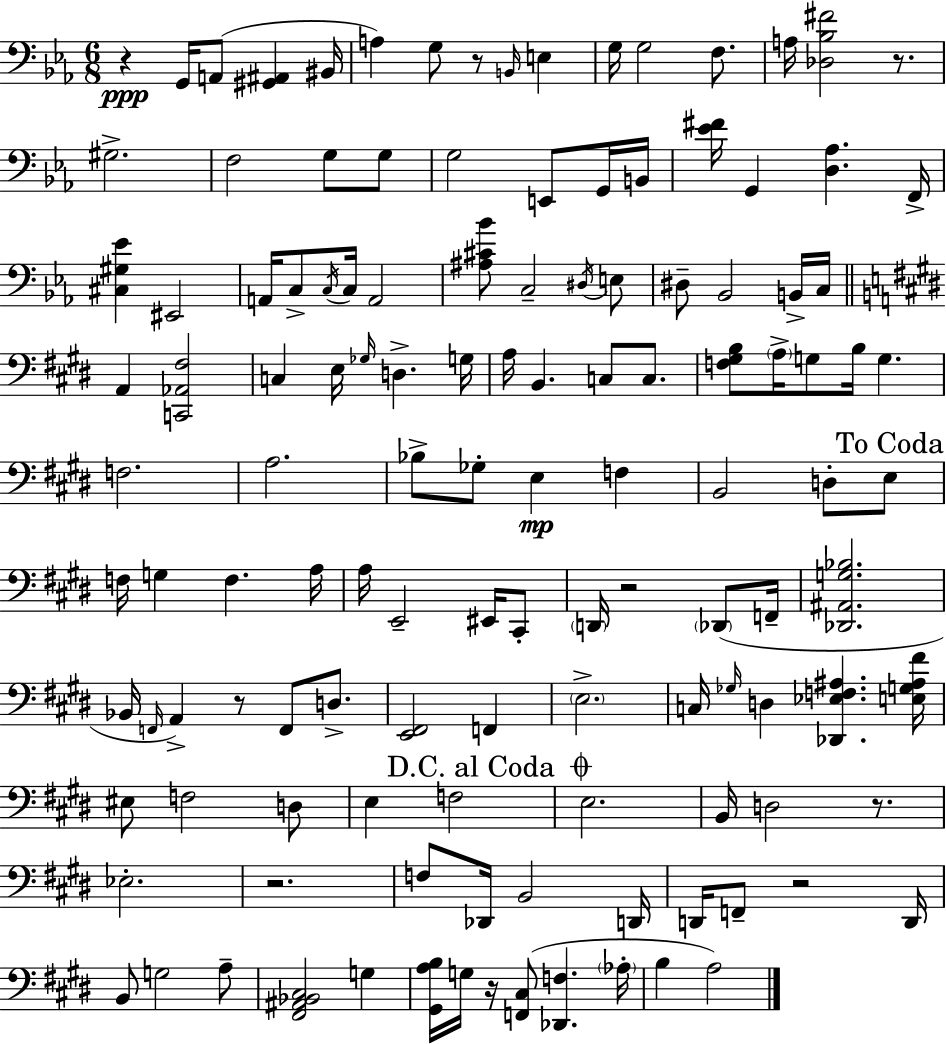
R/q G2/s A2/e [G#2,A#2]/q B#2/s A3/q G3/e R/e {B2/s} E3/q G3/s G3/h F3/e. A3/s [Db3,Bb3,F#4]/h R/e. G#3/h. F3/h G3/e G3/e G3/h E2/e G2/s B2/s [Eb4,F#4]/s G2/q [D3,Ab3]/q. F2/s [C#3,G#3,Eb4]/q E#2/h A2/s C3/e {C3/s} C3/s A2/h [A#3,C#4,Bb4]/e C3/h {D#3/s} E3/e D#3/e Bb2/h B2/s C3/s A2/q [C2,Ab2,F#3]/h C3/q E3/s {Gb3/s} D3/q. G3/s A3/s B2/q. C3/e C3/e. [F3,G#3,B3]/e A3/s G3/e B3/s G3/q. F3/h. A3/h. Bb3/e Gb3/e E3/q F3/q B2/h D3/e E3/e F3/s G3/q F3/q. A3/s A3/s E2/h E#2/s C#2/e D2/s R/h Db2/e F2/s [Db2,A#2,G3,Bb3]/h. Bb2/s {F2/s} A2/q R/e F2/e D3/e. [E2,F#2]/h F2/q E3/h. C3/s {Gb3/s} D3/q [Db2,Eb3,F3,A#3]/q. [E3,G3,A#3,F#4]/s E#3/e F3/h D3/e E3/q F3/h E3/h. B2/s D3/h R/e. Eb3/h. R/h. F3/e Db2/s B2/h D2/s D2/s F2/e R/h D2/s B2/e G3/h A3/e [F#2,A#2,Bb2,C#3]/h G3/q [G#2,A3,B3]/s G3/s R/s [F2,C#3]/e [Db2,F3]/q. Ab3/s B3/q A3/h